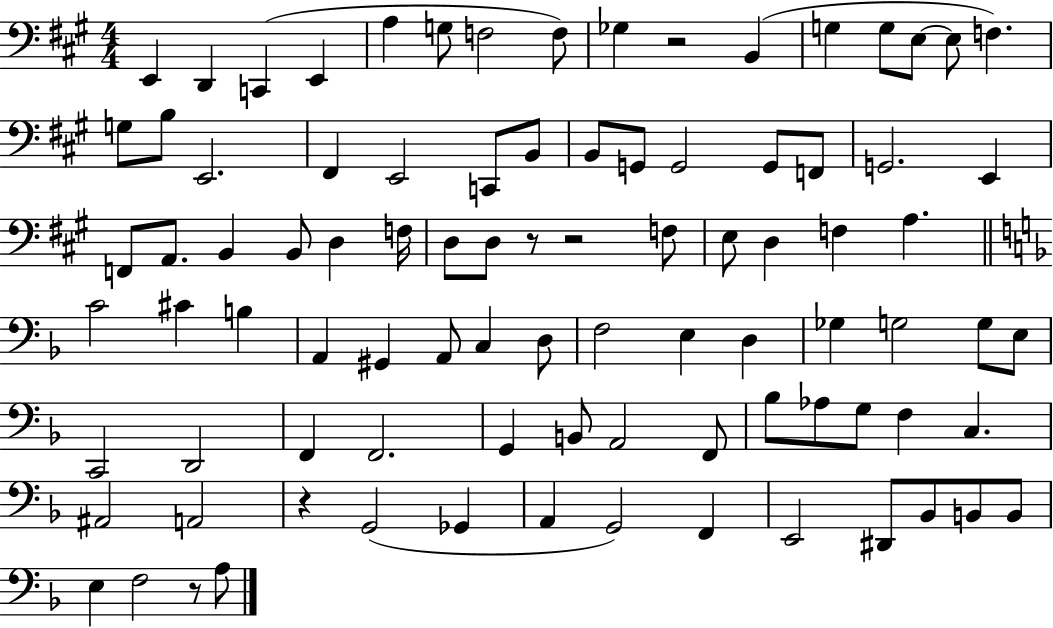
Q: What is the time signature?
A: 4/4